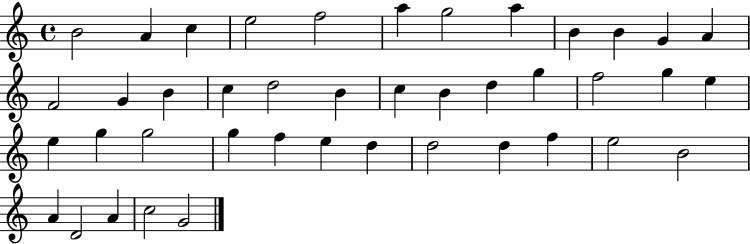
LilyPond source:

{
  \clef treble
  \time 4/4
  \defaultTimeSignature
  \key c \major
  b'2 a'4 c''4 | e''2 f''2 | a''4 g''2 a''4 | b'4 b'4 g'4 a'4 | \break f'2 g'4 b'4 | c''4 d''2 b'4 | c''4 b'4 d''4 g''4 | f''2 g''4 e''4 | \break e''4 g''4 g''2 | g''4 f''4 e''4 d''4 | d''2 d''4 f''4 | e''2 b'2 | \break a'4 d'2 a'4 | c''2 g'2 | \bar "|."
}